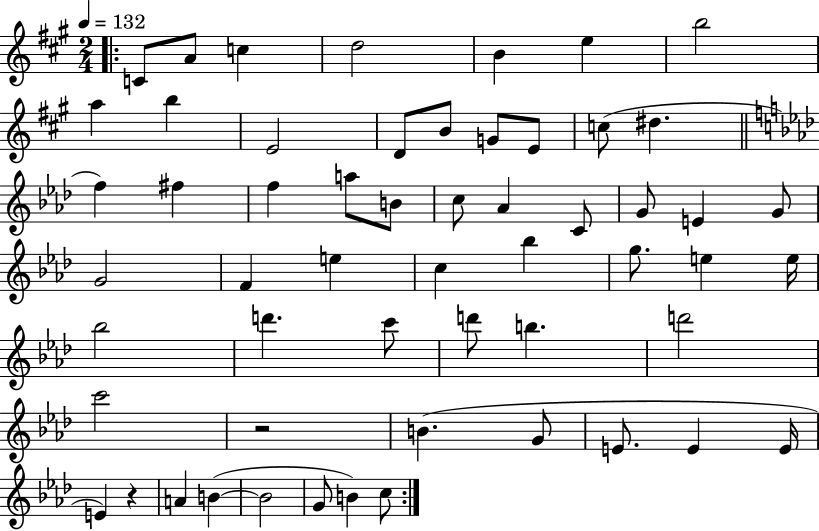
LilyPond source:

{
  \clef treble
  \numericTimeSignature
  \time 2/4
  \key a \major
  \tempo 4 = 132
  \repeat volta 2 { \bar ".|:" c'8 a'8 c''4 | d''2 | b'4 e''4 | b''2 | \break a''4 b''4 | e'2 | d'8 b'8 g'8 e'8 | c''8( dis''4. | \break \bar "||" \break \key f \minor f''4) fis''4 | f''4 a''8 b'8 | c''8 aes'4 c'8 | g'8 e'4 g'8 | \break g'2 | f'4 e''4 | c''4 bes''4 | g''8. e''4 e''16 | \break bes''2 | d'''4. c'''8 | d'''8 b''4. | d'''2 | \break c'''2 | r2 | b'4.( g'8 | e'8. e'4 e'16 | \break e'4) r4 | a'4 b'4~( | b'2 | g'8 b'4) c''8 | \break }
}